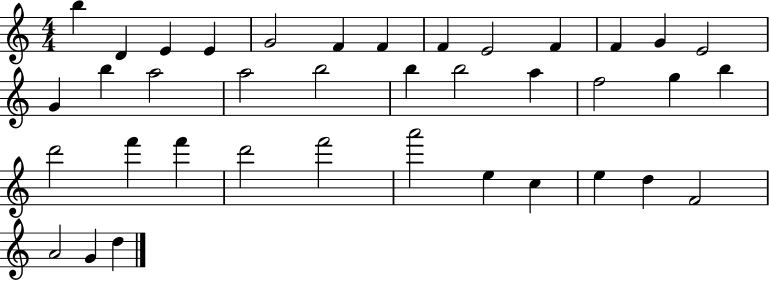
B5/q D4/q E4/q E4/q G4/h F4/q F4/q F4/q E4/h F4/q F4/q G4/q E4/h G4/q B5/q A5/h A5/h B5/h B5/q B5/h A5/q F5/h G5/q B5/q D6/h F6/q F6/q D6/h F6/h A6/h E5/q C5/q E5/q D5/q F4/h A4/h G4/q D5/q